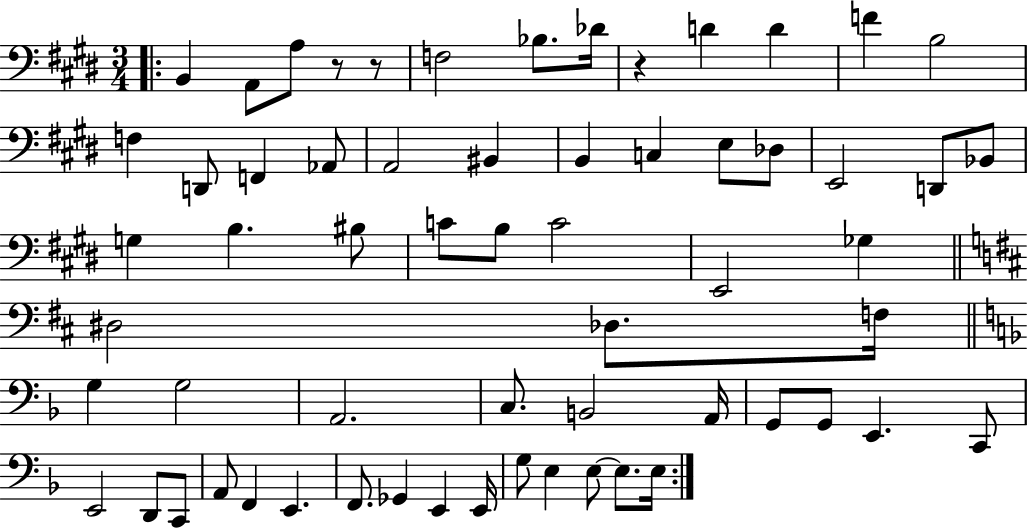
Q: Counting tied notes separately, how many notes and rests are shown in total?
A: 62